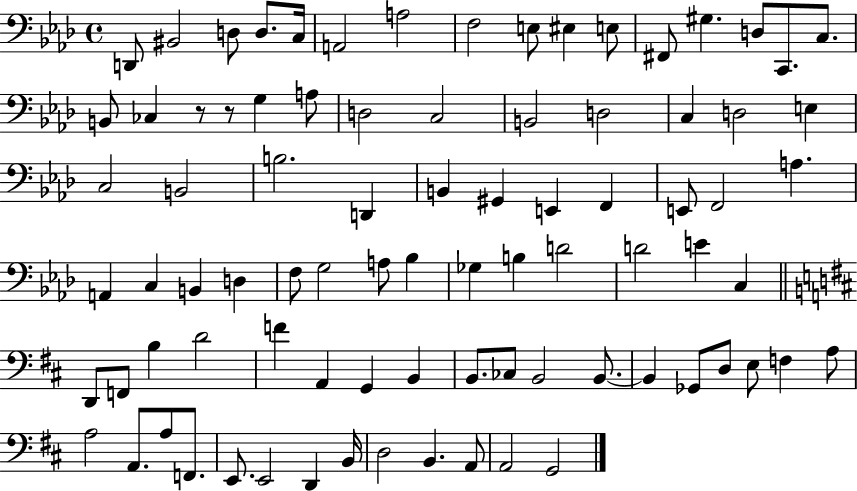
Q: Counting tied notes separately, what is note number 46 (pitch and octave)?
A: Bb3